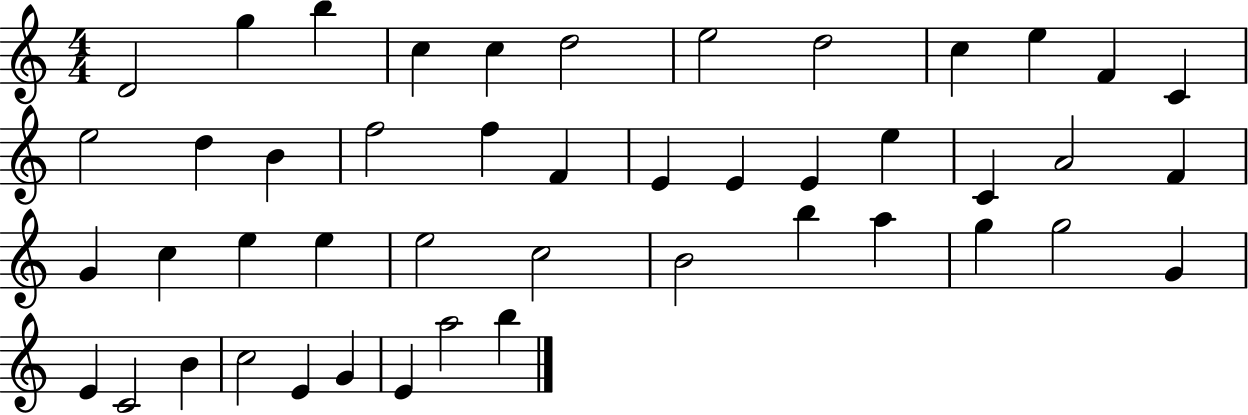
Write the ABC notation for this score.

X:1
T:
M:4/4
L:1/8
K:C
D4 g2 b2 | c2 c2 d4 | e4 d4 | c2 e2 F2 C2 |
e4 d2 B2 | f4 f2 F2 | E2 E2 E2 e2 | C2 A4 F2 |
G2 c2 e2 e2 | e4 c4 | B4 b2 a2 | g2 g4 G2 |
E2 C4 B2 | c4 E2 G2 | E2 a4 b2 |]